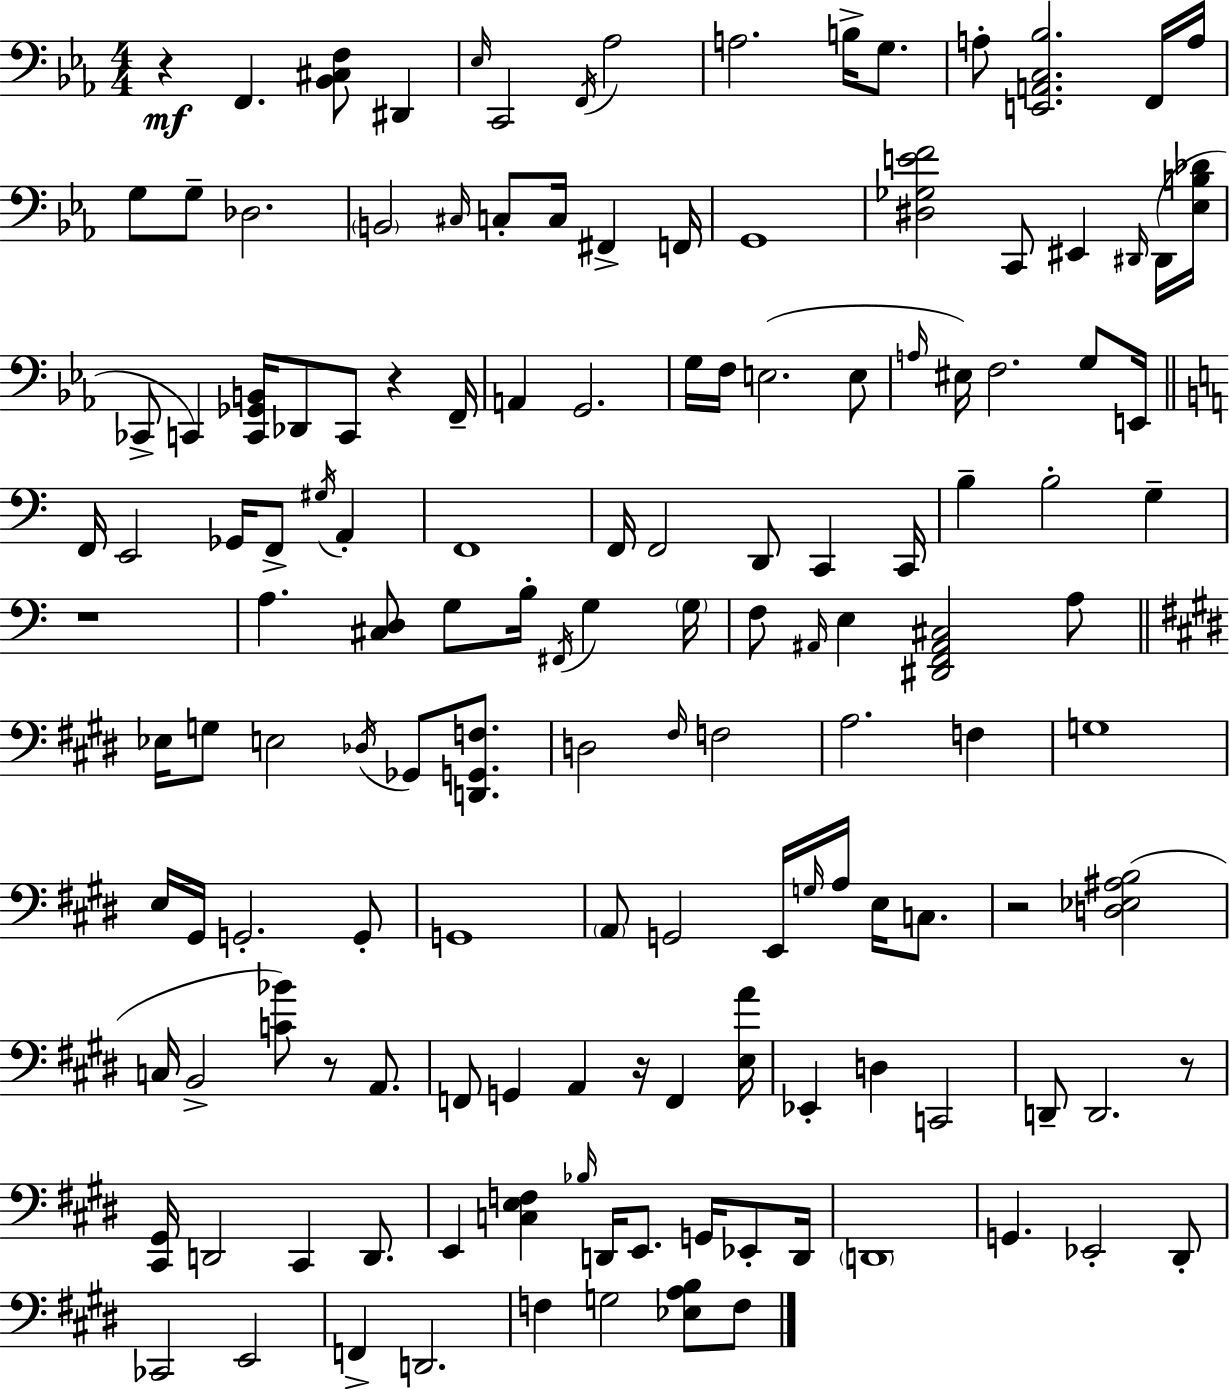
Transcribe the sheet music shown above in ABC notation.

X:1
T:
M:4/4
L:1/8
K:Eb clef=bass
!mf!z2 F,,3 [B,,^C,F,] ^D,,2 | {E,/2} C,,4 {/F,,/2} A,4 | =A,6 !accent!=B,/2 G,3/2 | .=A, [=E,,=A,,C,B,]6 F,,/2 =A,/2 |
G, !tenuto!G, _D,6 | =B,,4 {^C,/2} .=C, =C,/2 !accent!^F,,2 =F,,/2 | G,,8 | [^D,_G,=EF]4 C,, ^E,,2 {^D,,/2} (^D,,/2 [_E,=B,_D]/2 |
!accent!_C,, =C,,2) [=C,,_G,,=B,,]/2 _D,, =C,, z2 !tenuto!F,,/2 | =A,,2 G,,6 | G,/2 F,/2 (=E,6 =E, | {=A,/2} ^E,/2) F,6 G, =E,,/2 ||
K:C clef=bass
F,,/2 E,,4 _G,,/2 !accent!F,, {/^G,/2} .A,,2 | F,,8 | F,,/2 F,,4 D,, C,,2 C,,/2 | !tenuto!B,2 .B,4 !tenuto!G,2 |
z8 | A,3 [^C,D,] G, .B,/2 {/^F,,/2} G,2 G,/2 | F, {^A,,/2} E,2 [^D,,F,,^A,,^C,]4 =A, ||
K:E clef=bass
_E,/2 =G, =E,4 {/_D,/2} _G,, [=D,,=G,,=F,]3/2 | =D,4 {F,/2} =F,4 | A,6 =F,2 | =G,8 |
E,/2 G,,/2 .=G,,6 .=G,, | =G,,8 | A,, =G,,4 E,,/2 {=G,/2} A,/2 E,/2 =C,3/2 | z4 ([=D,_E,^A,B,]4 |
=C,/2 !accent!B,,4 [=C_B]) z A,,3/2 | =F,, =G,,2 A,,2 z/2 =F,,2 [E,A]/2 | ._E,,2 =D,2 =C,,4 | !tenuto!=D,, =D,,6 z |
[C,,G,,]/2 =D,,4 C,,2 =D,,3/2 | E,,2 [=C,E,=F,]2 {_B,/2} =D,,/2 E,,3/2 =G,,/2 ._E,, =D,,/2 | =D,,8 | =G,,3 ._E,,4 .D,, |
_C,,4 E,,4 | !accent!=F,,2 =D,,6 | =F,2 =G,4 [_E,A,B,] =F, |]